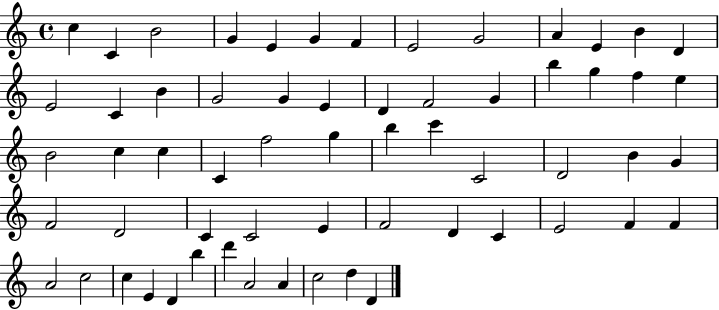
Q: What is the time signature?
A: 4/4